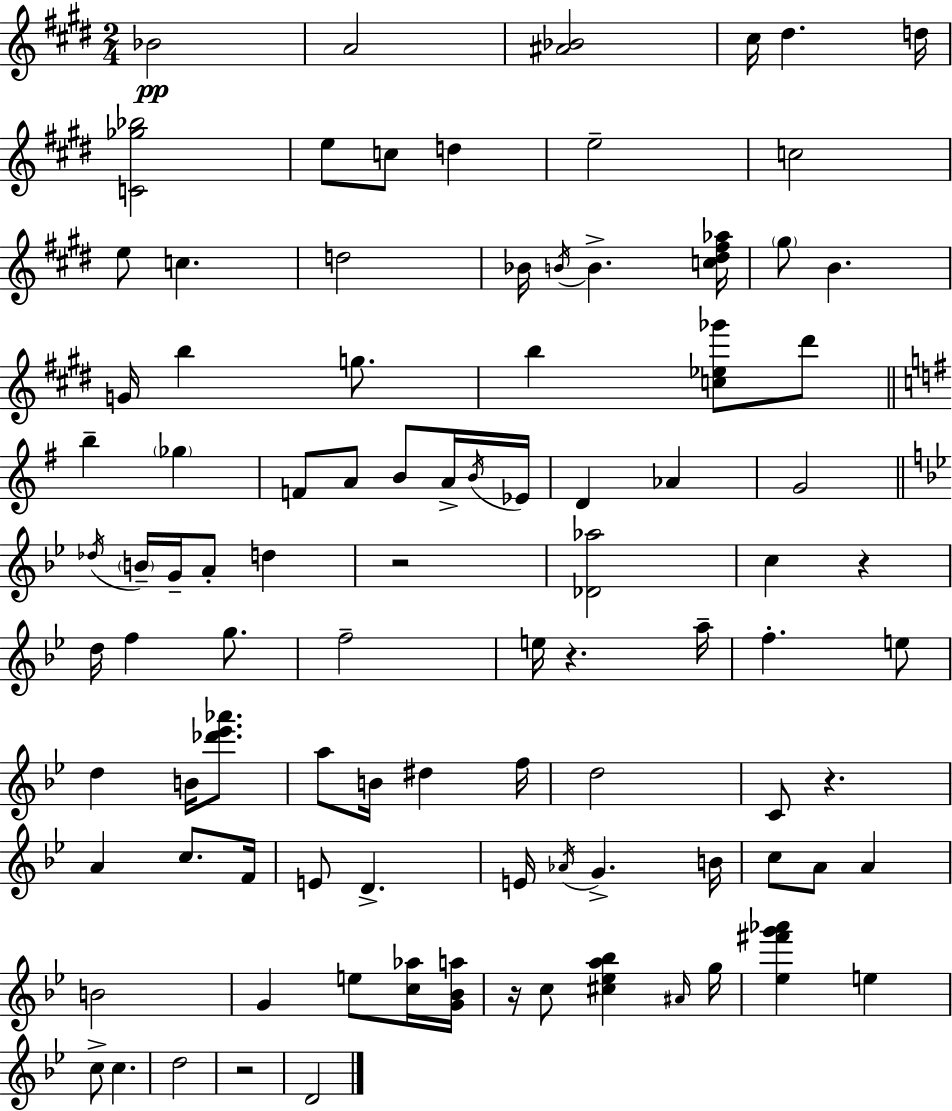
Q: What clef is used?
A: treble